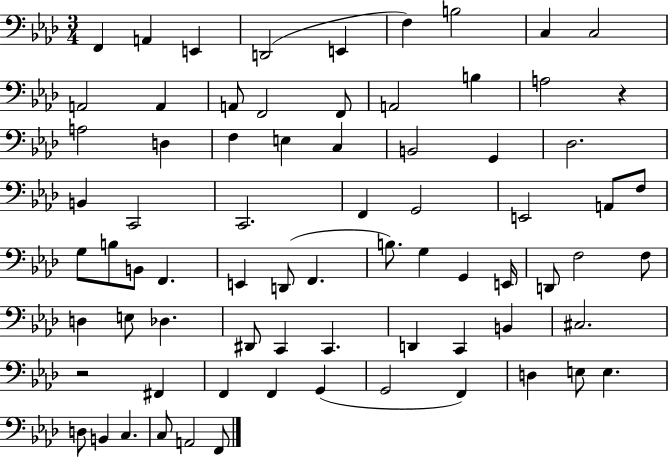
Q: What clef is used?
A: bass